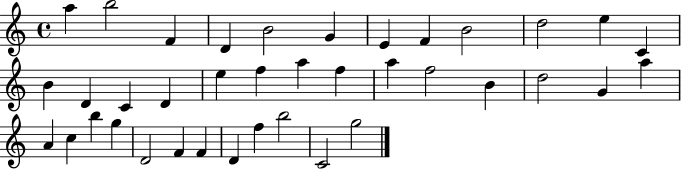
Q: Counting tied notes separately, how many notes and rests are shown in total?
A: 38